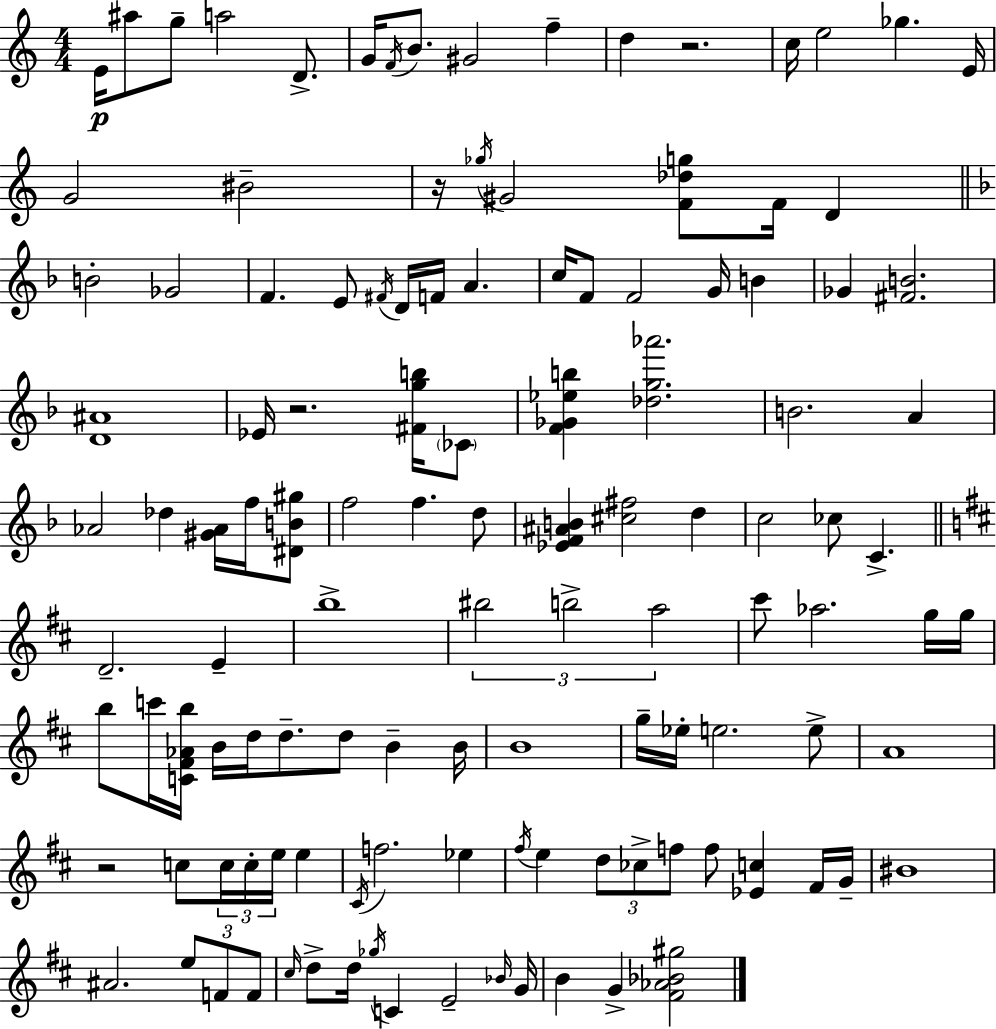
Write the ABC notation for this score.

X:1
T:
M:4/4
L:1/8
K:C
!p!E/2 ^a !tenuto!g =a4 !accent!D3/2 | G/2 {/F/2} B3/2 ^G4 !tenuto!f2 | d2 z6 | c/2 e4 _g3 E/2 |
G4 !tenuto!^B4 | z/2 {/_g/2} ^G4 [F_d=g] F/2 =D2 ||
K:Dm
.=B4 _G4 | F3 E {/^F/2} D/2 =F/2 A3 | c/2 F F4 G/2 =B2 | _G2 [^F=B]6 |
[D^A]8 | _E/2 z6 [^Fg=b]/2 _C | [F_G_e=b]2 [_d=g_a']6 | =B6 A2 |
_A4 _d2 [^G_A]/2 f/2 [^D=B^g] | f4 f3 d | [_EF^A=B]2 [^c^f]4 d2 | c4 _c !accent!=C3 ||
K:Bm
!tenuto!D6 !tenuto!E2 | !accent!b8 | (3^b4 !accent!=b4 a4 | c' _a6 g/2 g/2 |
b =c'/2 [=CF_Ab]/2 B/2 d/2 !tenuto!d3/2 d !tenuto!B2 B/2 | B8 | !tenuto!g/2 ._e/2 =e6 !accent!=e | A8 |
z4 =c (3=c/2 .=c/2 e/2 e2 | {/C/2} =f6 _e2 | {/f/2} e2 (3d !accent!_c =f =f [_E=c]2 ^F/2 !tenuto!G/2 | ^B8 |
^A6 (3e =F =F | {c/2} !accent!d d/2 {/_g/2} =C2 !tenuto!E4 {_B/2} =G/2 | B2 !accent!G2 [F_A_B^g]4 |]